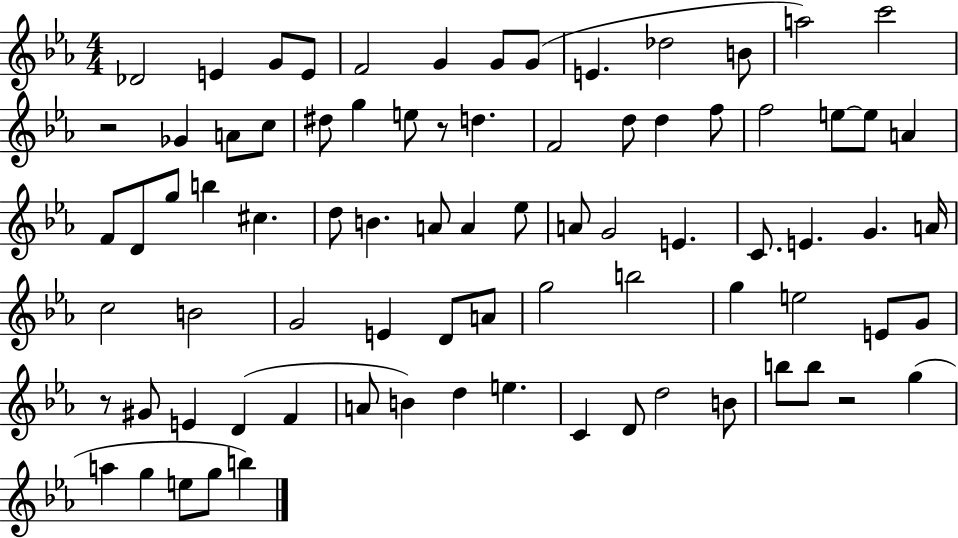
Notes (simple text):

Db4/h E4/q G4/e E4/e F4/h G4/q G4/e G4/e E4/q. Db5/h B4/e A5/h C6/h R/h Gb4/q A4/e C5/e D#5/e G5/q E5/e R/e D5/q. F4/h D5/e D5/q F5/e F5/h E5/e E5/e A4/q F4/e D4/e G5/e B5/q C#5/q. D5/e B4/q. A4/e A4/q Eb5/e A4/e G4/h E4/q. C4/e. E4/q. G4/q. A4/s C5/h B4/h G4/h E4/q D4/e A4/e G5/h B5/h G5/q E5/h E4/e G4/e R/e G#4/e E4/q D4/q F4/q A4/e B4/q D5/q E5/q. C4/q D4/e D5/h B4/e B5/e B5/e R/h G5/q A5/q G5/q E5/e G5/e B5/q